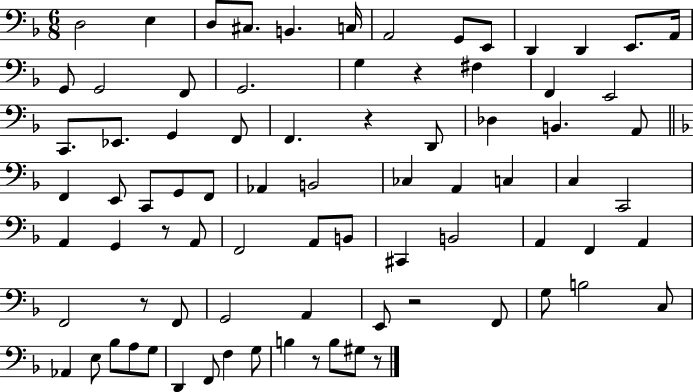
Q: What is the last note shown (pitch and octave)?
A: G#3